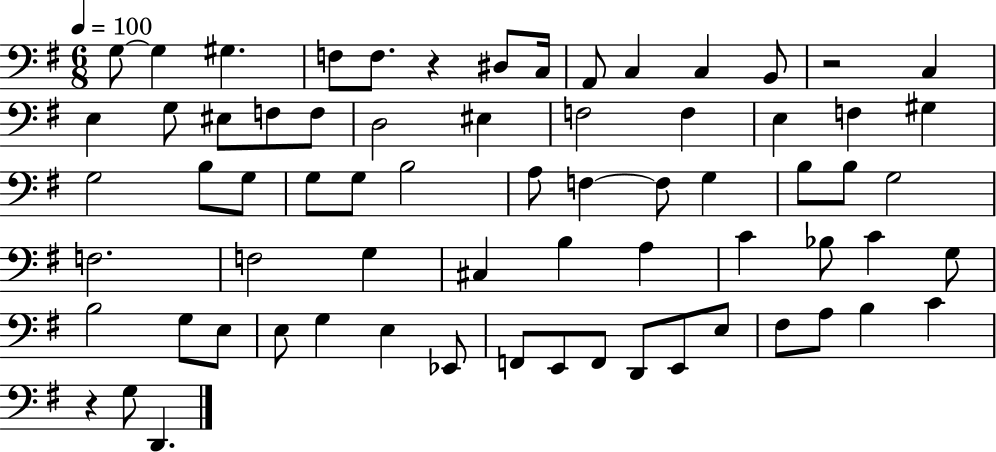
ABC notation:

X:1
T:
M:6/8
L:1/8
Q:1/4=100
K:G clef=bass
G,- G,2 ^G,3 | =F, =F,3/2 z2 ^D, C,/2 | A,, C,2 C,2 B,, | z4 C,2 |
E,2 G, ^E, =F, =F, | D,4 ^E,2 | =F,4 =F,2 | E,2 =F,2 ^G,2 |
G,4 B, G, | G, G, B,4 | A, =F,2- =F, G,2 | B, B, G,4 |
=F,6 | =F,4 G,2 | ^C,2 B,2 A,2 | C2 _B, C2 G, |
B,4 G, E, | E, G,2 E,2 _E,, | =F,, E,, =F,, D,, E,, E, | F, A, B,2 C2 |
z2 G, D,,3 |]